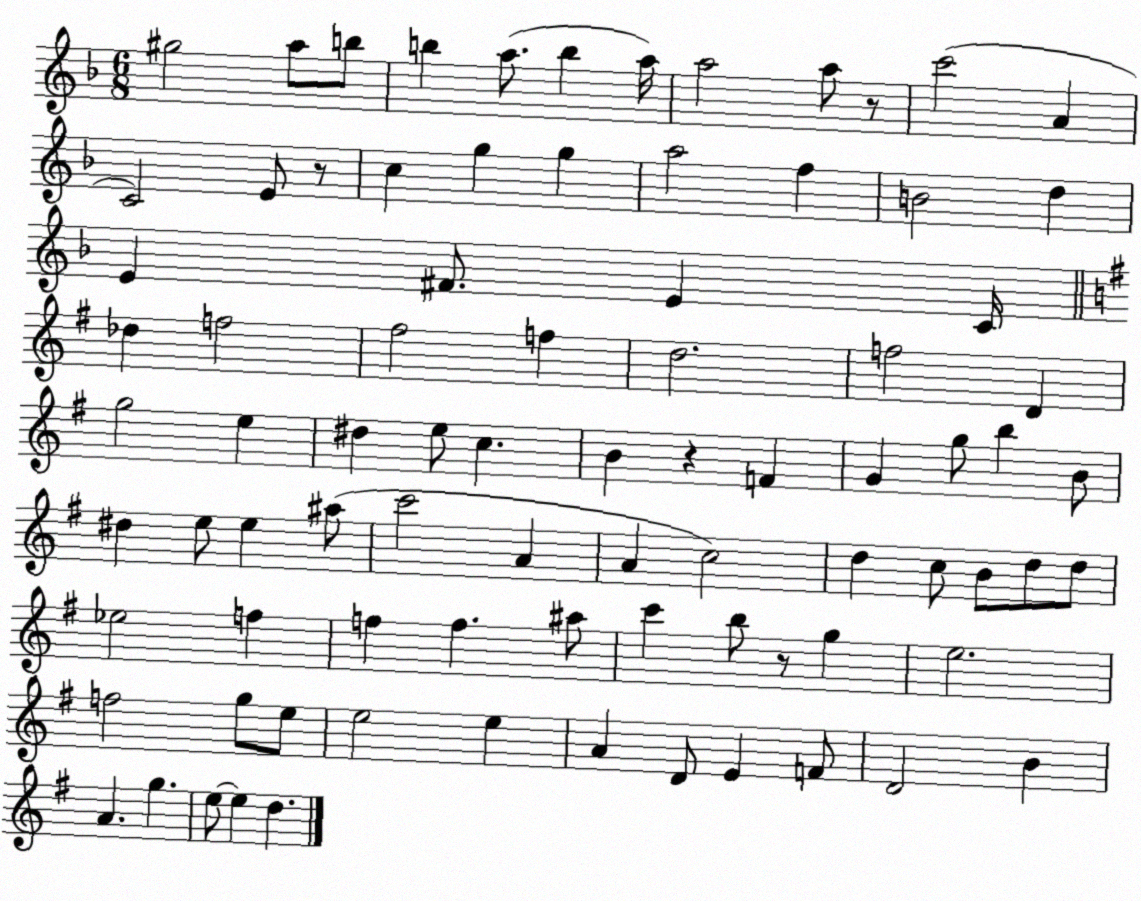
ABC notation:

X:1
T:
M:6/8
L:1/8
K:F
^g4 a =b | =b2 (a3/2 =b2 a/2) | a4 a z | (c'4 A2 |
C4) E z | c2 g2 g2 | a4 f2 | =B4 d2 |
E2 ^F3/2 E2 C/2 ||
K:Em
_d2 =f4 | f4 =f2 | d6 | =f4 D2 |
g4 e2 | ^d2 e c3 | B2 z2 =F2 | G2 g b2 B |
^d2 e e2 (^a | c'4 A2 | A2 c4) | d2 c B d d |
_e4 =f2 | =f2 =f3 ^a | c'2 b z g2 | e6 |
=f4 g e | e4 e2 | A2 D E2 =F | D4 B2 |
A3 g3 | e- e2 d3 |]